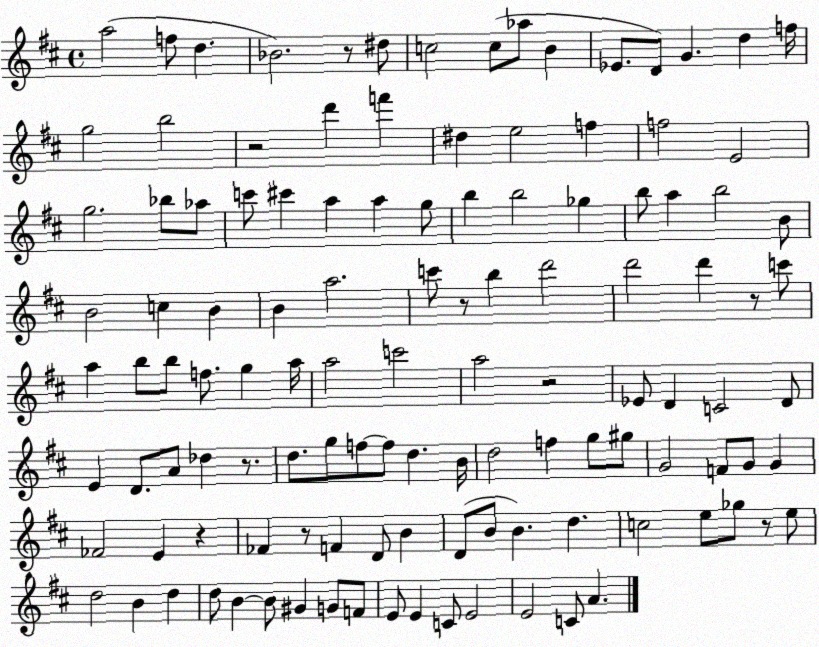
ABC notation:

X:1
T:
M:C
L:1/8
K:D
(a4 =f d3 | _B6) z ^d | =c4 (=c _a B2 | _E3/2 D) G3 d2 =f/2 |
g4 b4 | z4 d'2 =f'2 | ^d2 e4 =f2 | =f4 E4 |
g6 _b _a | =c' ^c'2 a2 a2 g | b2 b4 _g2 | b a2 b4 B |
B4 =c2 B2 | B2 a6 | =c' z b2 d'4 | d'4 d'2 z =c' |
a2 b b =f3/2 g2 a/2 | a4 =c'4 | a4 z4 | _E D2 =C4 D |
E2 D3/2 A _d2 z3/2 | d3/2 g =f- =f d3 B/2 | d4 =f2 g ^g | G4 =F G G2 |
_F4 E2 z2 | _F2 z =F2 D B2 | (D B B3) d3 | =c4 e _g z e |
d4 B2 d2 | d B2- B ^G2 =G =F | E E2 =C E4 | E4 =C A3 |]